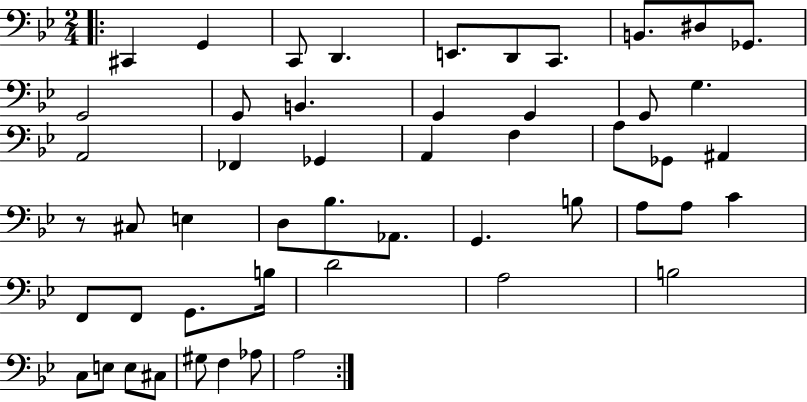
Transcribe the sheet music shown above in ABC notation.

X:1
T:
M:2/4
L:1/8
K:Bb clef=bass
|: ^C,,2 G,,2 | C,, D,,3 | =E,,3/2 D,, C,,3/2 | =B,,3/2 ^D, _G,,3/2 |
G,,4 | G,, =B,,3 | G,,2 G,,2 | G,, G,3 |
A,,4 | _F,,2 _G,,2 | A,,2 F,2 | A, _G,, ^A,,2 |
z ^C, =E,2 | D, B,3/2 _A,,3/2 | G,,3 =B, | A, A, C2 |
F,, F,, G,,3/2 =B,/2 | D4 | A,4 | =B,4 |
C, =E, =E, ^C, | ^G, F,2 _A, | A,4 :|